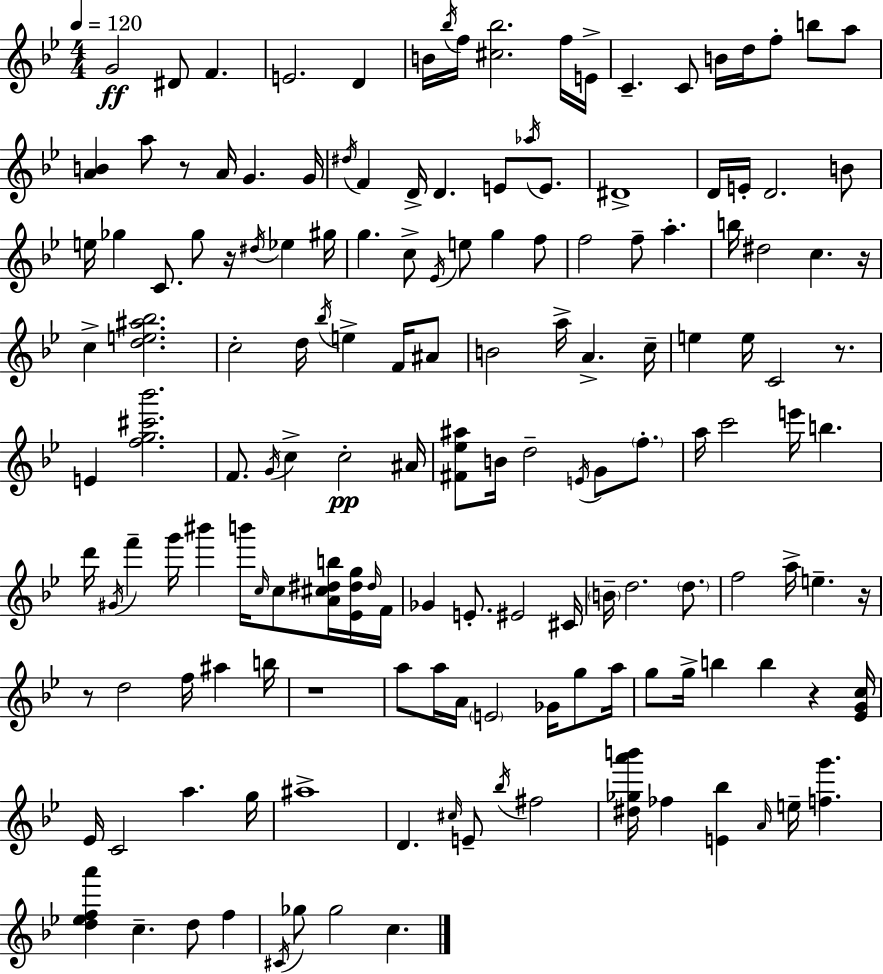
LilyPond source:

{
  \clef treble
  \numericTimeSignature
  \time 4/4
  \key g \minor
  \tempo 4 = 120
  g'2\ff dis'8 f'4. | e'2. d'4 | b'16 \acciaccatura { bes''16 } f''16 <cis'' bes''>2. f''16 e'16-> | c'4.-- c'8 b'16 d''16 f''8-. b''8 a''8 | \break <a' b'>4 a''8 r8 a'16 g'4. g'16 | \acciaccatura { dis''16 } f'4 d'16-> d'4. e'8 \acciaccatura { aes''16 } e'8. | dis'1-> | d'16 e'16-. d'2. b'8 | \break e''16 ges''4 c'8. ges''8 r16 \acciaccatura { dis''16 } ees''4 gis''16 | g''4. c''8-> \acciaccatura { ees'16 } e''8 g''4 f''8 | f''2 f''8-- a''4.-. | b''16 dis''2 c''4. r16 | \break c''4-> <d'' e'' ais'' bes''>2. | c''2-. d''16 \acciaccatura { bes''16 } e''4-> f'16 ais'8 | b'2 a''16-> a'4.-> c''16-- | e''4 e''16 c'2 r8. | \break e'4 <f'' g'' cis''' bes'''>2. | f'8. \acciaccatura { g'16 } c''4-> c''2-.\pp ais'16 | <fis' ees'' ais''>8 b'16 d''2-- \acciaccatura { e'16 } g'8 \parenthesize f''8.-. | a''16 c'''2 e'''16 b''4. | \break d'''16 \acciaccatura { gis'16 } f'''4-- g'''16 bis'''4 b'''16 \grace { c''16 } c''8 <a' cis'' dis'' b''>16 <ees' dis'' g''>16 \grace { dis''16 } f'16 | ges'4 e'8.-. eis'2 cis'16 | \parenthesize b'16-- d''2. \parenthesize d''8. | f''2 a''16-> e''4.-- r16 | \break r8 d''2 f''16 ais''4 b''16 | r1 | a''8 a''16 a'16 \parenthesize e'2 ges'16 g''8 a''16 | g''8 g''16-> b''4 b''4 r4 <ees' g' c''>16 | \break ees'16 c'2 a''4. g''16 | ais''1-> | d'4. \grace { cis''16 } e'8-- \acciaccatura { bes''16 } fis''2 | <dis'' ges'' a''' b'''>16 fes''4 <e' bes''>4 \grace { a'16 } e''16-- <f'' g'''>4. | \break <d'' ees'' f'' a'''>4 c''4.-- d''8 f''4 | \acciaccatura { cis'16 } ges''8 ges''2 c''4. | \bar "|."
}